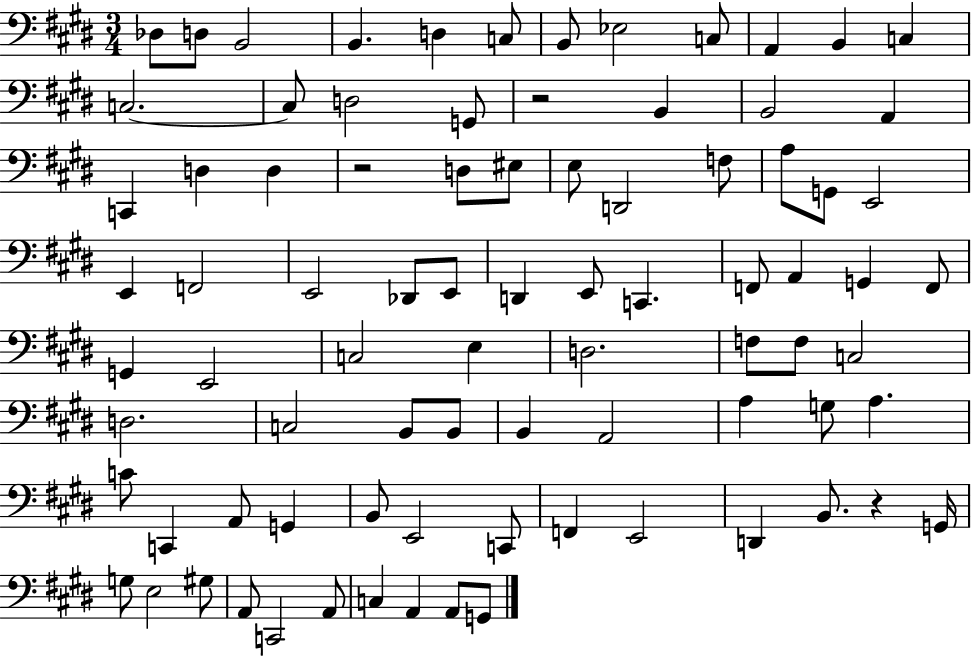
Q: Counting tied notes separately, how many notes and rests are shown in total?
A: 84